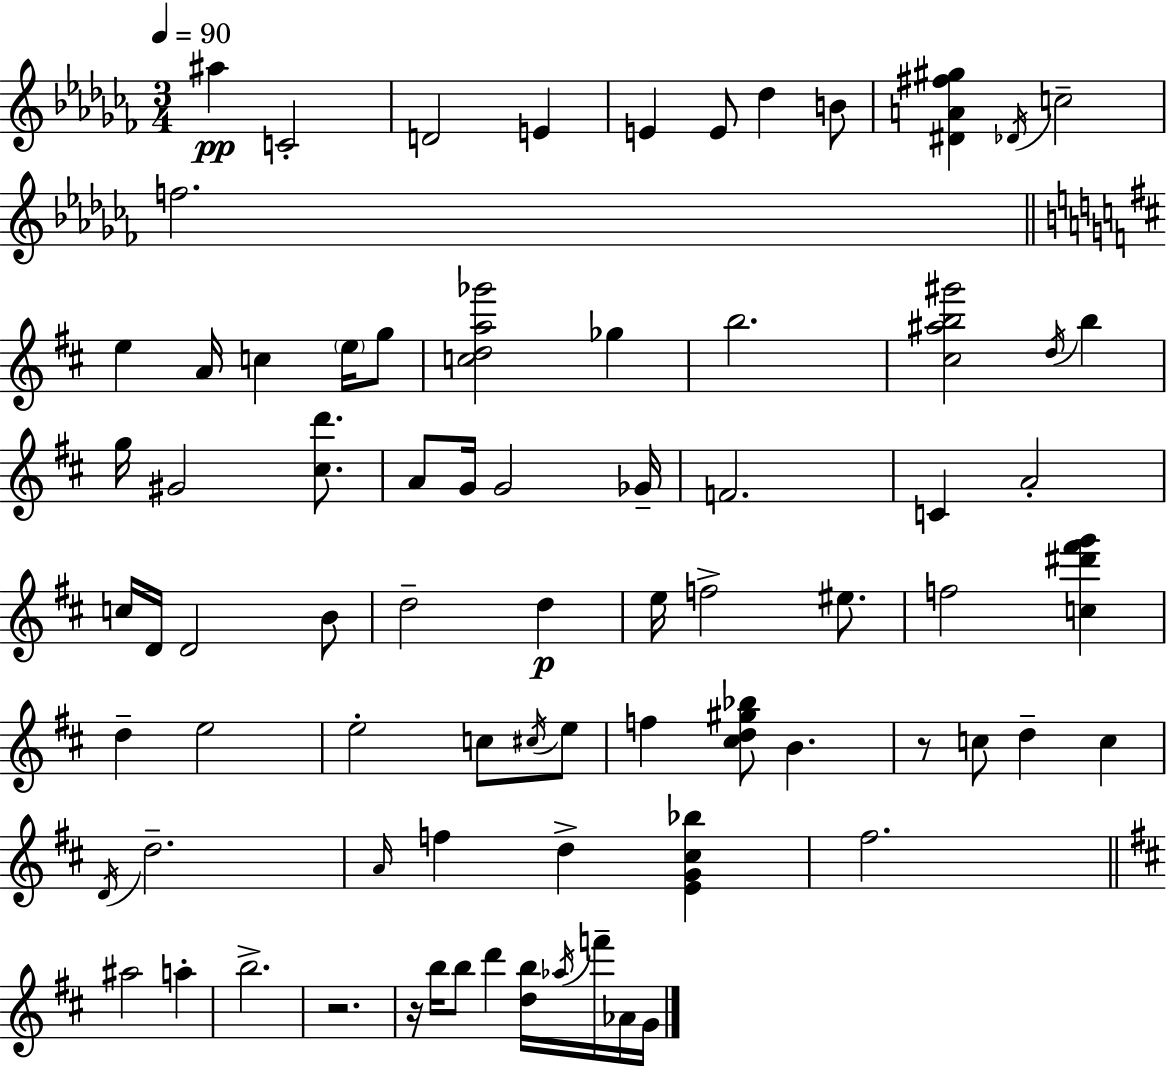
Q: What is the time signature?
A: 3/4